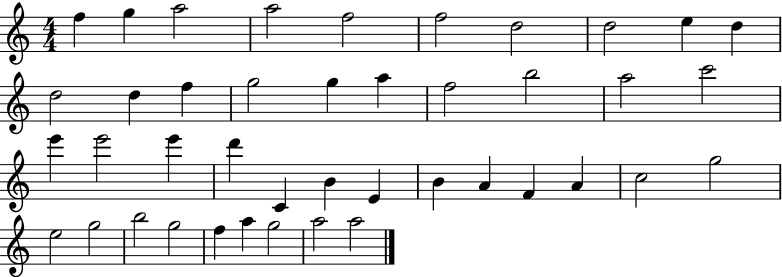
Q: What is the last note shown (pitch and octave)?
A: A5